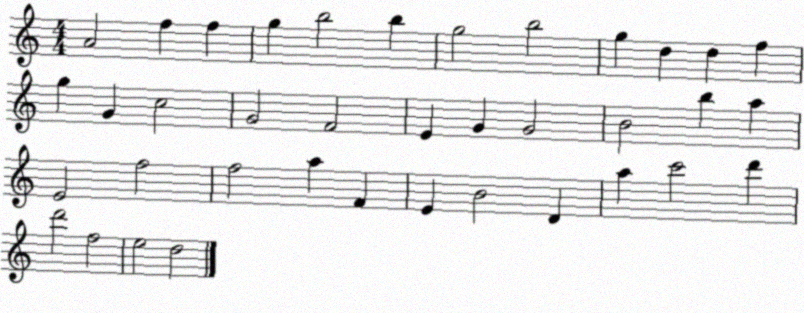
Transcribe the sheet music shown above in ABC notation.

X:1
T:
M:4/4
L:1/8
K:C
A4 f2 f2 | g2 b4 b2 | g4 b4 | g2 d2 d2 f2 |
g2 G2 c4 | G4 F4 | E2 G2 G4 | B4 b2 a2 |
E4 f4 | f4 a2 F2 | E2 B4 D2 | a2 c'4 d'2 |
d'4 f4 | e4 d4 |]